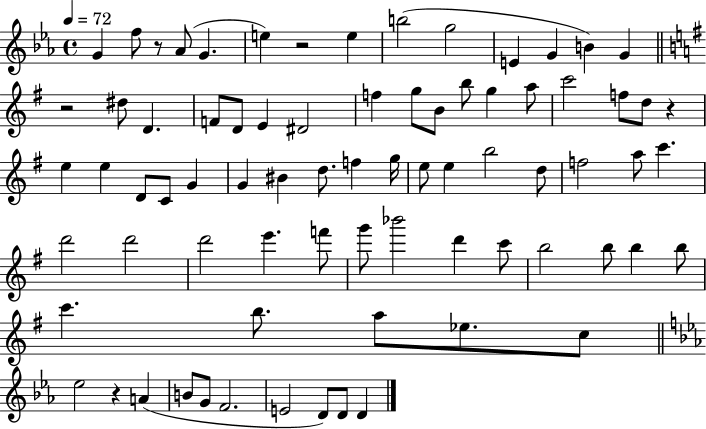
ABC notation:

X:1
T:
M:C
L:1/8
Q:1/4=72
K:Eb
G2 f z (A G3 | =e2) z4 =e2 | (=b4 g4 | =E2 G2 =B2) G2 ||
K:Em
z4 ^d =D3 | =F D E2 ^D4 | =f2 g B b g2 a | c'4 =f d z2 |
e2 e2 D C G2 | G2 ^B2 d3/2 =f2 g/2 | e e2 b4 d | =f4 a c'3 |
d'4 d'4 | d'4 e'3 =f' | g' _b'4 d'2 c' | b4 b b2 b |
c'3 b3/2 a _e3/2 c ||
K:Eb
e4 z2 (=A2 | =B G F6 | =E4 D) D D2 |]